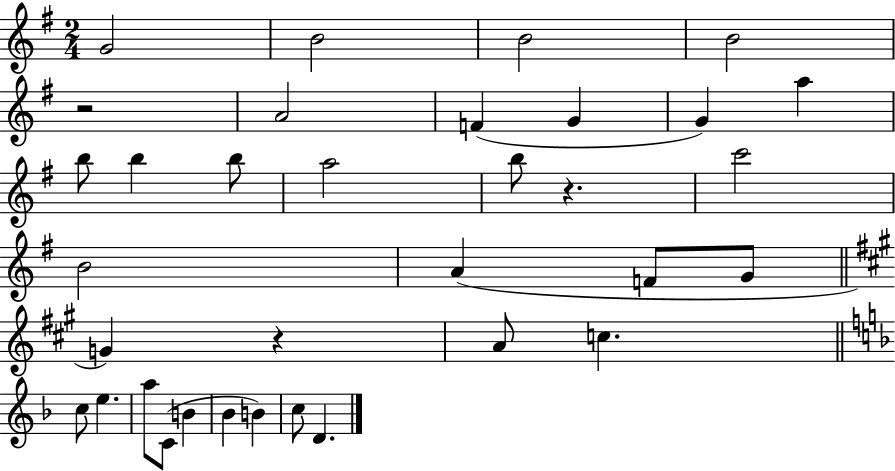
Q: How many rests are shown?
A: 3